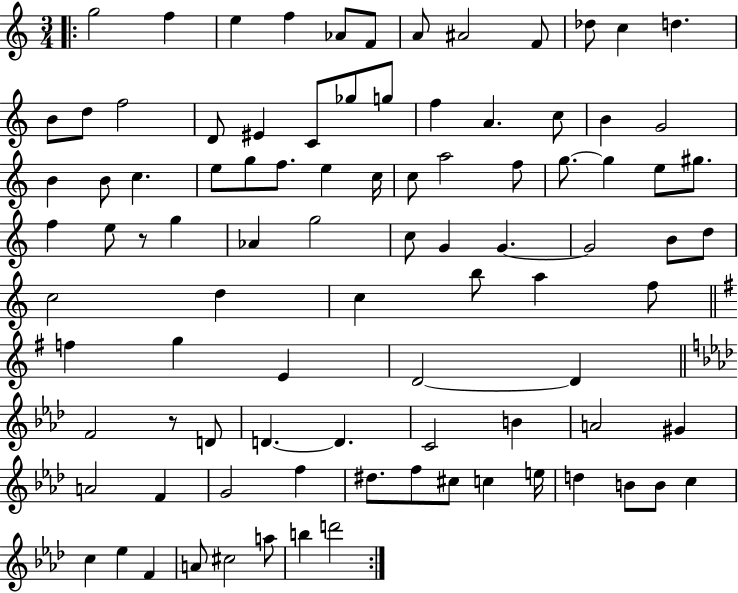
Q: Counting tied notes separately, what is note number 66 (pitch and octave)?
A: D4